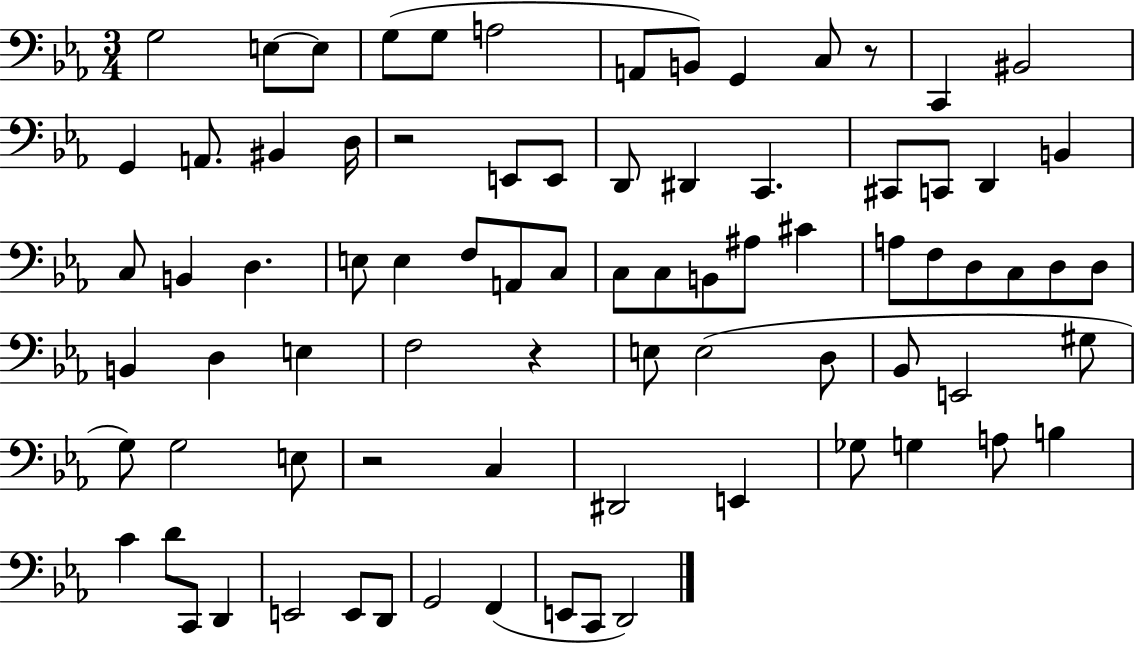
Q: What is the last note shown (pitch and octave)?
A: D2